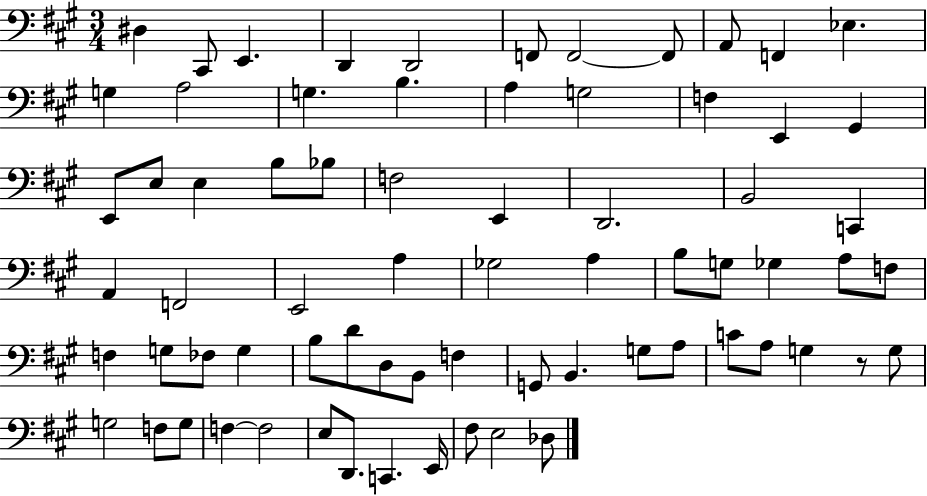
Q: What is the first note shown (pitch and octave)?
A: D#3